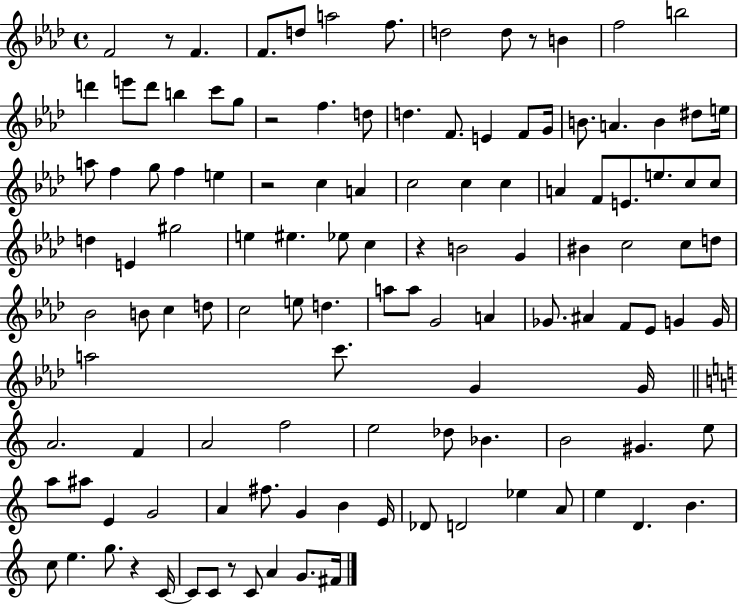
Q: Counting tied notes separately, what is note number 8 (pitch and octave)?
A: D5